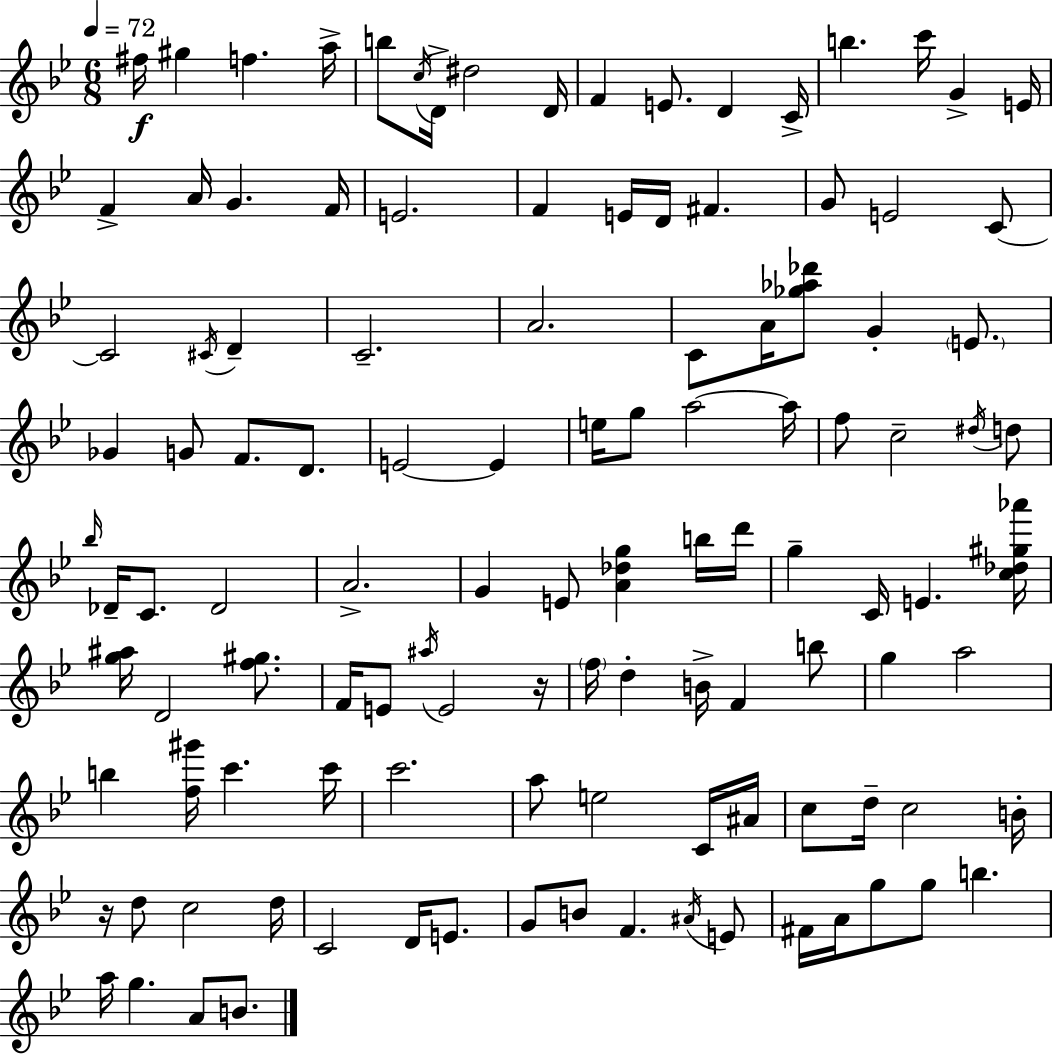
X:1
T:
M:6/8
L:1/8
Q:1/4=72
K:Bb
!f!^f/2 ^g2 =f3 !accent!a/2 | =b {/c/2} !accent!D/2 ^d4 =D/2 | F2 =E3/2 D2 !accent!C/2 | =b3 c'/2 !accent!G2 =E/2 |
!accent!F2 A/2 G3 F/2 | =E6 | F2 =E/2 D/2 ^F3 | G =E4 C- |
C4 {/^C/2} !tenuto!D2 | !tenuto!C6 | A6 | C A/2 [_g_a_d'] .=G2 =E3/2 |
_G2 =G F3/2 D3/2 | =E4- =E2 | =e/2 g a4- a/2 | f !tenuto!c4 {/^d/2} =d |
{b/2} !tenuto!_D/2 C3/2 _D4 | !accent!A6 | G2 =E [A_dg]2 =b/2 =d'/2 | !tenuto!g2 C/2 =E3 [c_d^g_a']/2 |
[g^a]/2 D4 [f^g]3/2 | F/2 =E {/^a/2} =E4 z/2 | f/2 .d2 !accent!=B/2 F2 =b | g2 a4 |
=b2 [f^g']/2 c'3 c'/2 | c'6 | a =e4 C/2 ^A/2 | c !tenuto!d/2 c4 .=B/2 |
z/2 d c4 d/2 | C4 D/2 =E3/2 | G =B F3 {/^A/2} =E | ^F/2 A/2 g g =b3 |
a/2 g3 A =B3/2 |]